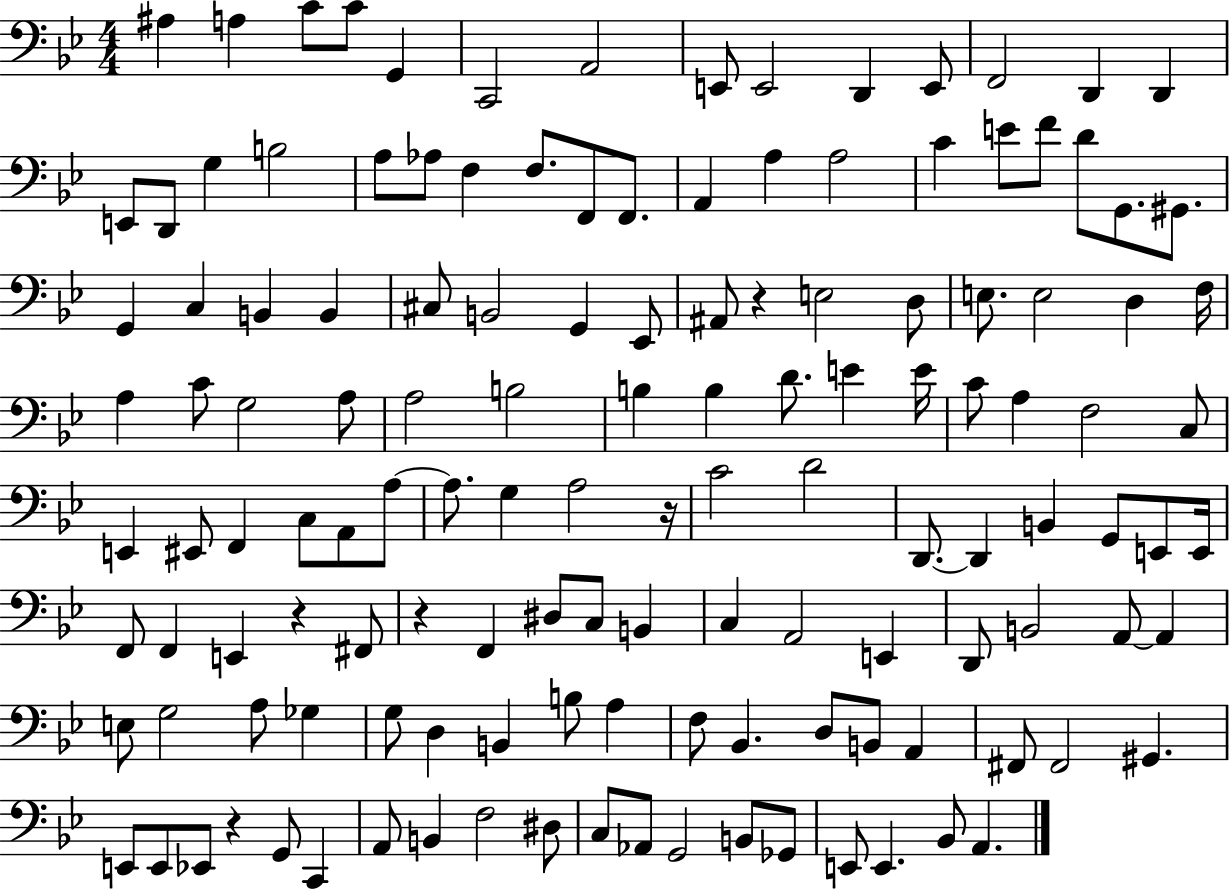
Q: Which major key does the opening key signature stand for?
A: Bb major